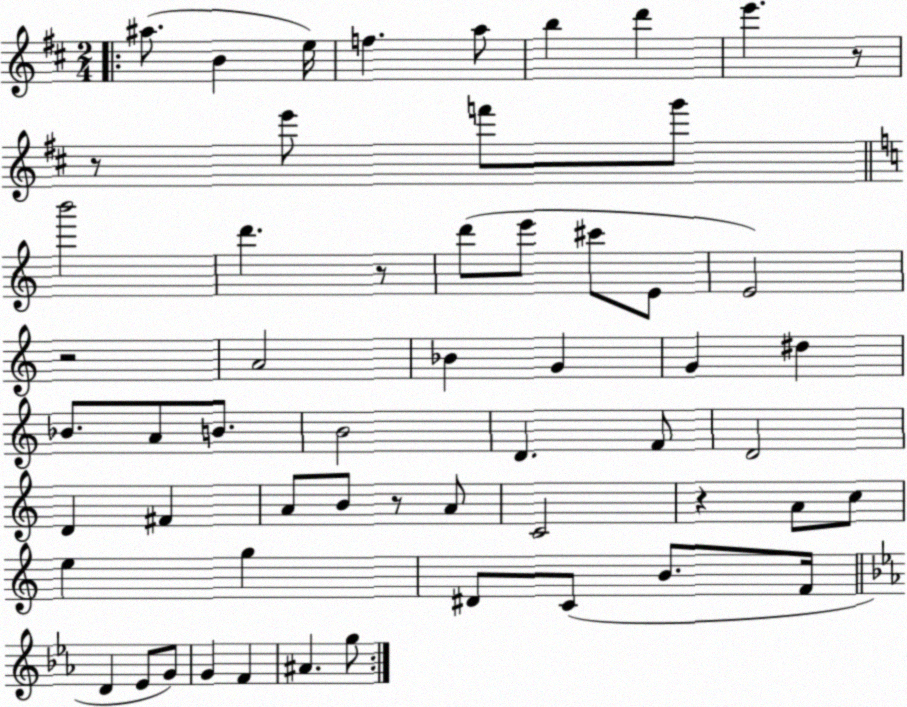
X:1
T:
M:2/4
L:1/8
K:D
|: (^a3/2 B2 e/2) | =f3 a | b2 d'2 | e'3 z |
z e' =f' g' ||
K:C
b'4 | d'3 z | (d' e' ^c' E | E4) |
z4 | A4 | _B2 G2 | G2 ^d2 |
_B3/2 A =B3/2 | B4 | D3 F | D4 |
D2 ^F2 | A B z A | C4 | z2 A c |
e2 g2 | ^D (C B3/2 F/2 ||
K:Eb
D2 E G) | G2 F2 | ^A3 g :|